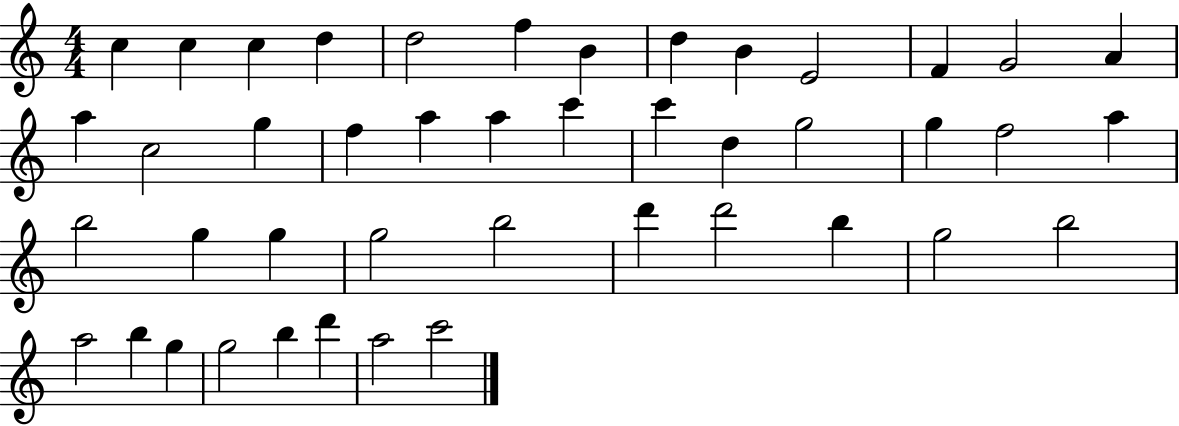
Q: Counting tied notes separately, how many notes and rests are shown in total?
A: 44